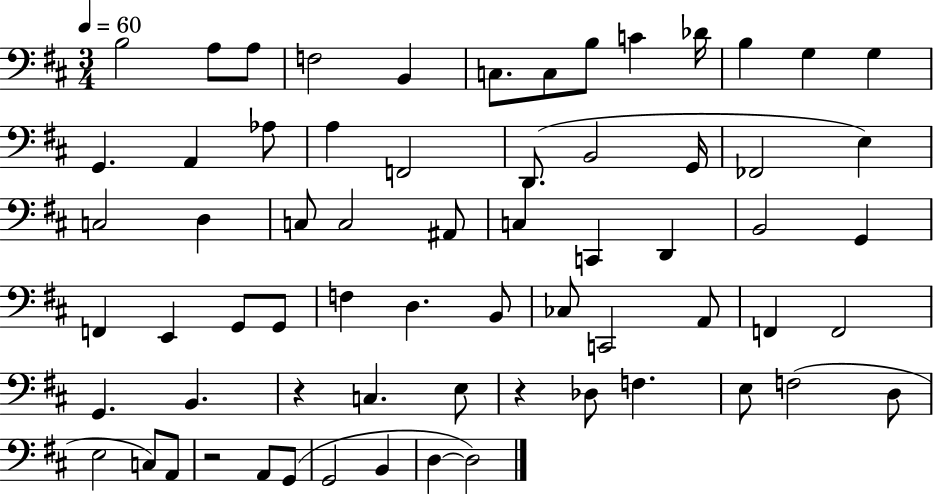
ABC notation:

X:1
T:
M:3/4
L:1/8
Q:1/4=60
K:D clef=bass
B,4 A, A, | =F,4 B,,2 | =C,3/2 =C, B, =C2 _D/2 | B,2 G,2 G,2 |
G,,3 A,,2 _A, | A,2 =F,,4 | (D,,3/2 B,,4 G,,/2 | _F,,4 E,2) |
=C,4 D,2 | =C, =C,4 ^A,, | =C,2 =C,,2 D,,2 | B,,4 G,,2 |
=F,,2 E,,2 G,, G,, | =F,2 D,3 B,, | _C, =C,,4 A,, | =F,,2 =F,,4 |
G,,3 B,,3 | z2 =C,3 E, | z2 _D, =F,3 | E, (=F,4 D, |
E,4 =C,) A,, | z4 A,, (G,, | G,,4 B,,2 | D,2- D,4) |]